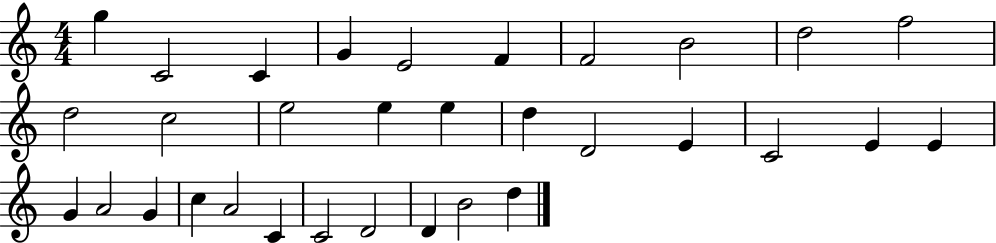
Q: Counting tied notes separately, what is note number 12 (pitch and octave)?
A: C5